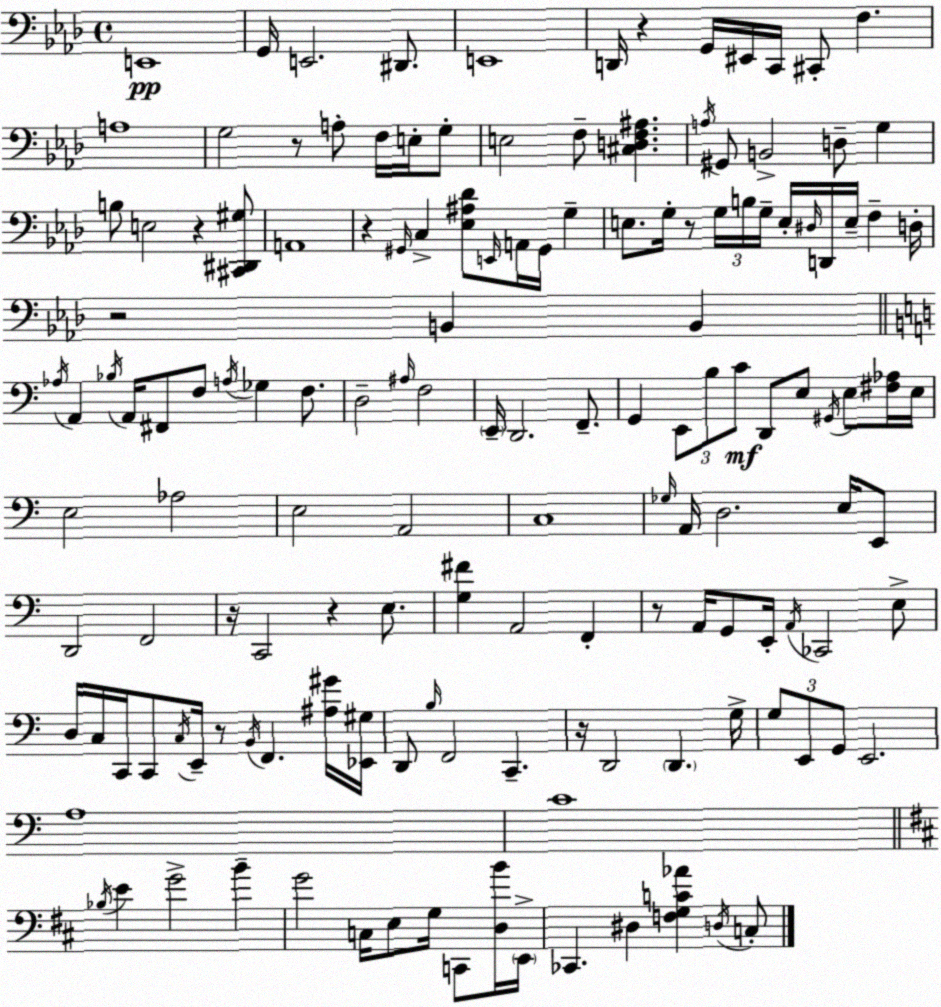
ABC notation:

X:1
T:
M:C
L:1/8
K:Fm clef=bass
!pp!=E,,8 | G,,/2 =E,,6 ^D,,3/2 | =E,,8 | =D,,/2 z2 G,,/2 ^E,,/2 C,,/2 .^C,, F,3 |
=A,8 | G,4 z .=A, F,/2 .=E,/2 .G, | =E,4 !tenuto!F, [^C,=D,F,^A,]3 | {/=A,/2} ^G,, !accent!=B,,4 !tenuto!=D, =G,2 |
=B, =E,4 z2 [^C,,^D,,^G,] | =A,,8 | z2 {^G,,/2} !accent!C,2 [E,^A,D] {=E,,/2} =A,,/2 ^G,,/2 !tenuto!=G,2 | =E,3/2 .G,/2 z (3G,/2 =B,/2 !tenuto!G,/2 .=E,/2 {^D,/2} =D,,/2 !tenuto!=E,/2 !tenuto!F,2 .=D,/2 |
z4 =B,,2 =B,,2 ||
K:Am clef=bass
{/_A,/2} =A,,2 {/_B,/2} =A,,/2 ^F,, =F, {/=A,/2} _G,2 =F,3/2 | !tenuto!D,4 {^A,/2} F,4 | !tenuto!E,,/2 D,,6 !tenuto!F,,3/2 | G,,2 (3E,, B, !mf!C D,, E, {/^G,,/2} E, [^F,_A,]/2 E,/2 |
E,4 _A,4 | E,4 A,,4 | C,8 | {_G,/2} A,,/2 D,6 E,/2 E,, |
D,,4 F,,4 | z/2 C,,4 z2 E,3/2 | [G,^F]2 A,,4 .=F,,2 | z A,,/2 G,, .E,,/2 {/A,,/2} _C,,4 !accent!E, |
D,/2 C,/2 C,,/2 C,, {/C,/2} !tenuto!E,,/2 z {/B,,/2} F,,3 [^A,^G]/2 [_E,,^G,]/2 | D,, {B,/2} F,,4 !tenuto!C,,3 | z/2 D,,4 D,,3 !accent!G,/2 | (3G, E,, G,, E,,6 |
A,8 | C8 ||
K:D clef=bass
{/_B,/2} E2 !accent!G4 !tenuto!=B2 | G4 =C,/2 E, G,/2 =C,, [D,B]/2 !accent!E,,/2 | _C,,3 ^D,2 [=F,G,=C_A]2 {/=D,/2} .=C, |]